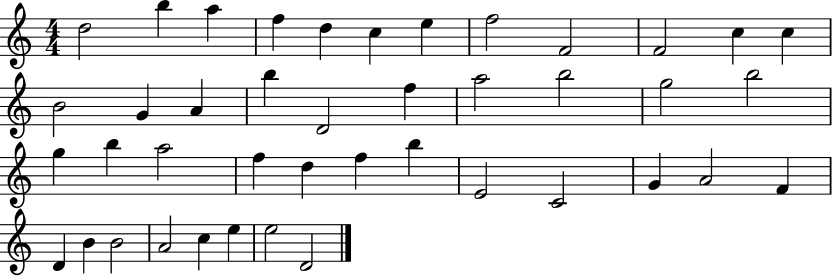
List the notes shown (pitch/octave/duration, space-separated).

D5/h B5/q A5/q F5/q D5/q C5/q E5/q F5/h F4/h F4/h C5/q C5/q B4/h G4/q A4/q B5/q D4/h F5/q A5/h B5/h G5/h B5/h G5/q B5/q A5/h F5/q D5/q F5/q B5/q E4/h C4/h G4/q A4/h F4/q D4/q B4/q B4/h A4/h C5/q E5/q E5/h D4/h